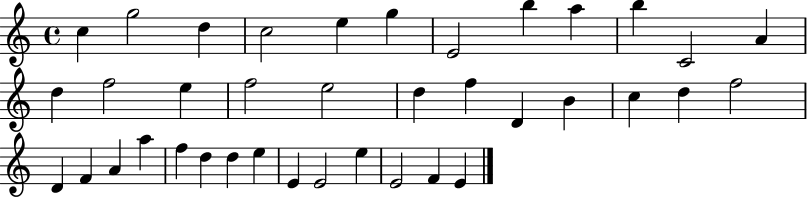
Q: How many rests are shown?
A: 0